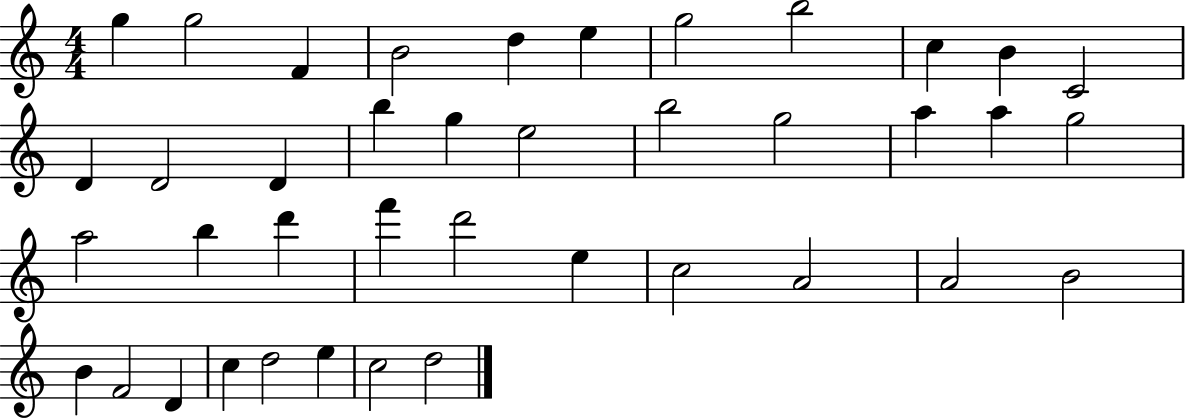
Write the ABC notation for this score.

X:1
T:
M:4/4
L:1/8
K:C
g2 g4 F2 | B4 d2 e2 | g4 b4 | c2 B2 C4 |
D2 D4 D2 | b2 g2 e4 | b4 g4 | a2 a2 g4 |
a4 b2 d'2 | f'2 d'4 e2 | c4 A4 | A4 B4 |
B2 F4 D2 | c2 d4 e2 | c4 d4 |]